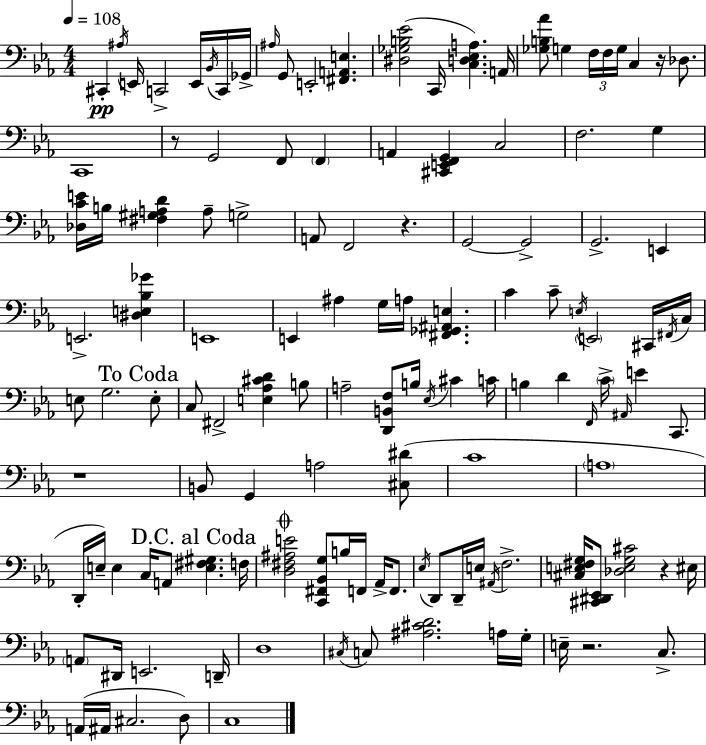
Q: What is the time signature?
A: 4/4